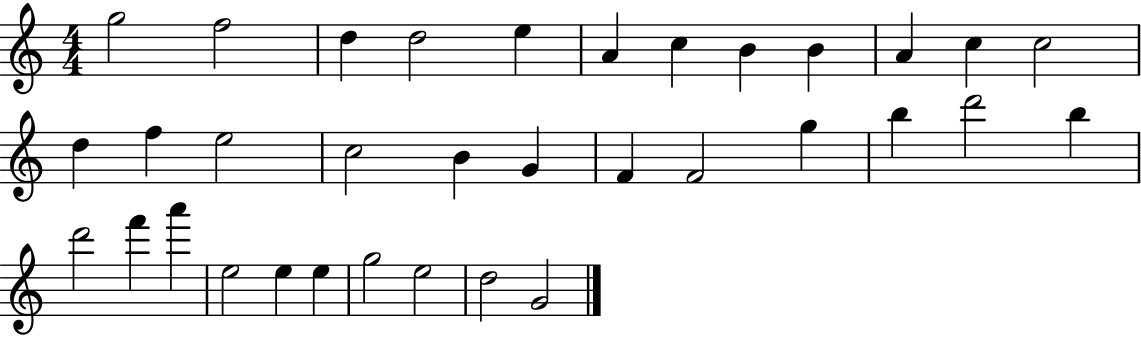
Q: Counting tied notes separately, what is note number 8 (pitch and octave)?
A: B4